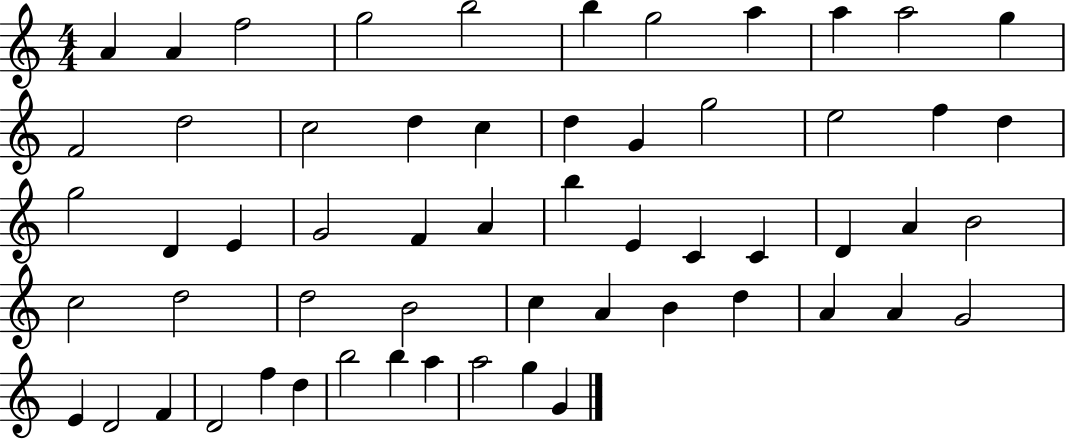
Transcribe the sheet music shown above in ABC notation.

X:1
T:
M:4/4
L:1/8
K:C
A2 A2 f4 | g4 b4 | b2 g4 a2 | a2 a4 g2 |
F4 d4 | c4 d2 c2 | d2 G2 g4 | e4 f2 d2 |
g4 D2 E2 | G4 F2 A2 | b2 E2 C2 C2 | D2 A2 B4 |
c4 d4 | d4 B4 | c2 A2 B2 d2 | A2 A2 G4 |
E2 D4 F2 | D4 f2 d2 | b4 b2 a2 | a4 g2 G2 |]